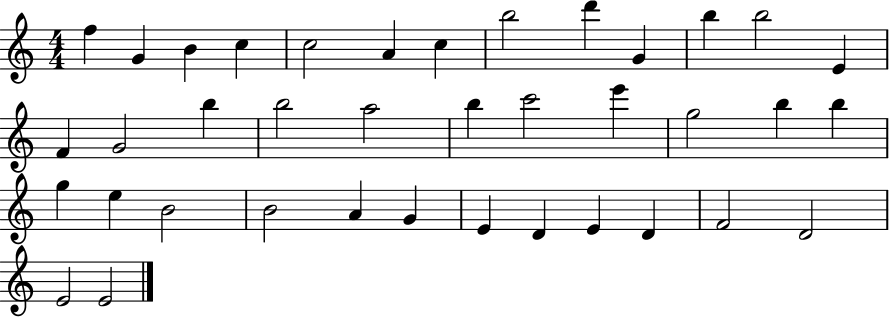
X:1
T:
M:4/4
L:1/8
K:C
f2 G2 B2 c2 | c4 A2 c2 | b4 d'2 G2 | b2 b4 E2 |
F2 G4 b2 | b4 a4 | b2 c'4 e'2 | g4 b2 b2 |
g2 e2 B4 | B4 A2 G2 | E2 D2 E2 D2 | F4 D4 |
E4 E4 |]